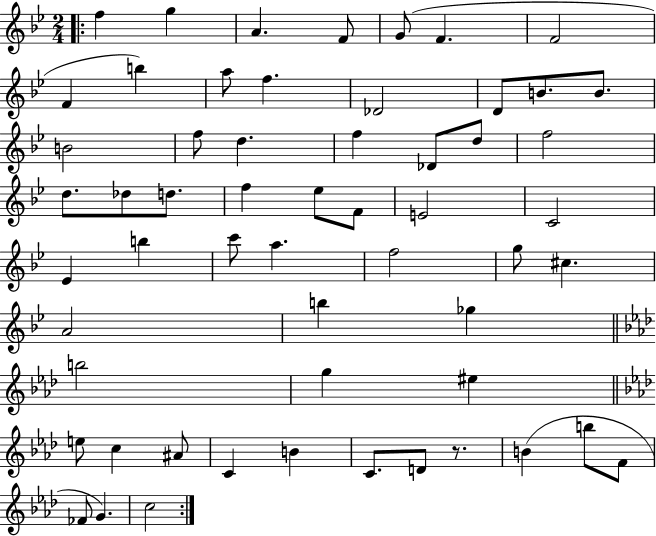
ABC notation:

X:1
T:
M:2/4
L:1/8
K:Bb
|: f2 g2 | A3 F | (G F3 | F4 |
F2 =b2) | a f3 | _D4 | D =B3/2 =B3/2 |
=B4 | f d3 | f2 _D =d | f4 |
d3/2 _d =d3/2 | f2 e F | =E4 | C4 |
E2 =b2 | c' a3 | f4 | g ^c3 |
A4 | =b2 _g2 ||
K:Fm
=b4 | g2 ^e2 ||
K:Ab
=e c2 ^A | C2 =B2 | C3/2 =D z3/2 | (=B2 =b F |
_F G3) | c4 :|